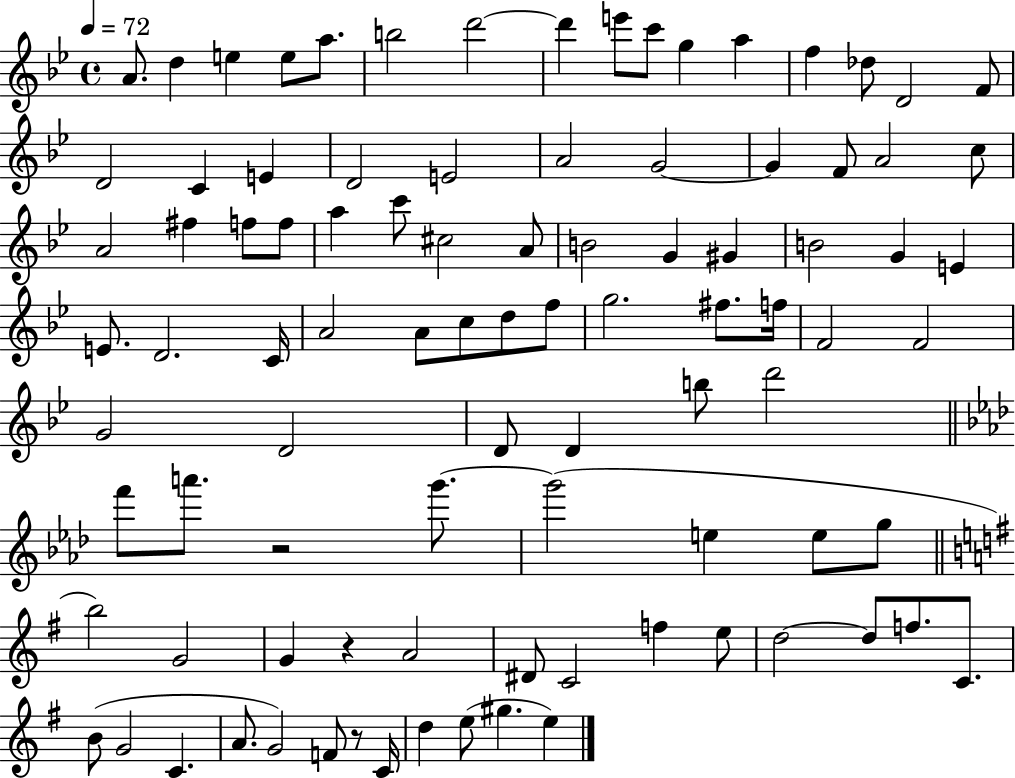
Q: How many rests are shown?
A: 3